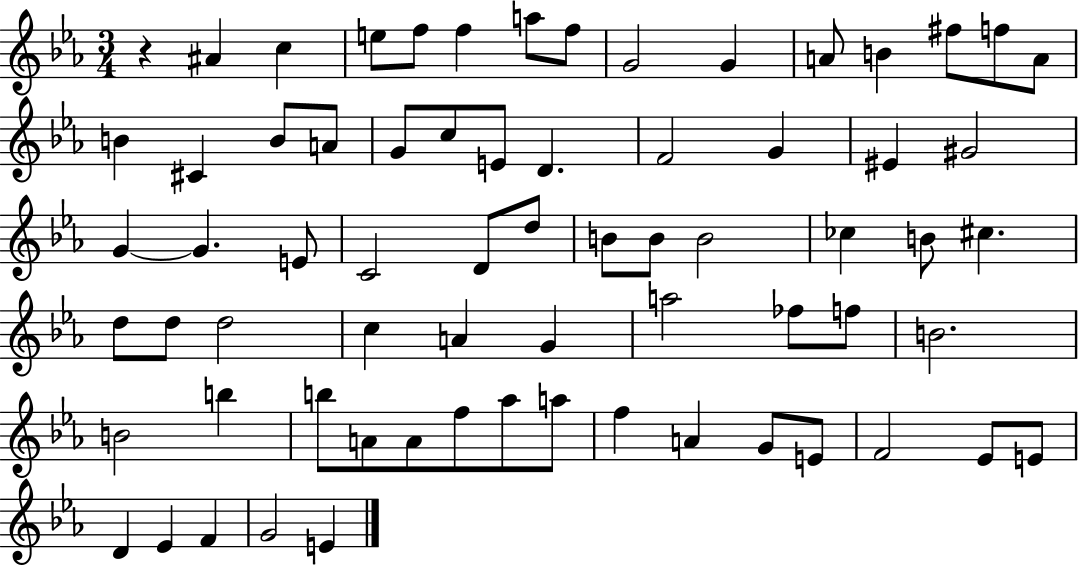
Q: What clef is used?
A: treble